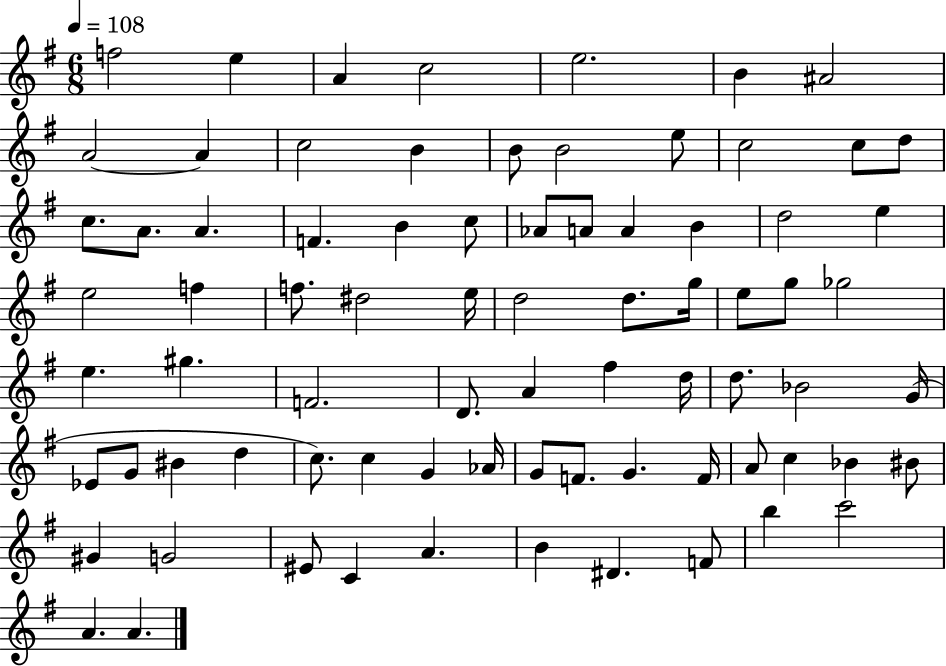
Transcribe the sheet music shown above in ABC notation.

X:1
T:
M:6/8
L:1/8
Q:1/4=108
K:G
=f4 e2 | A2 c4 | e6 | B2 ^A4 |
A4- A2 | c4 B2 | B B4 e | c4 c d |
c3/2 A3/2 A3 | =F3 B2 c | _A =A =A2 B2 | d4 e2 |
e4 =f2 | =f3/2 ^d4 e/2 | d4 d3/2 g/2 | e g _g4 |
e3 ^g3 | =F6 | D3/2 A2 f2 d/2 | d3/2 _B4 (G/2 |
_E G ^B2 d2 | c3/2) c2 G2 _A/2 | G =F3/2 G3 =F/2 | A c2 _B2 ^B |
^G2 =G4 | ^E C2 A3 | B2 ^D3 =F | b2 c'4 |
A3 A3 |]